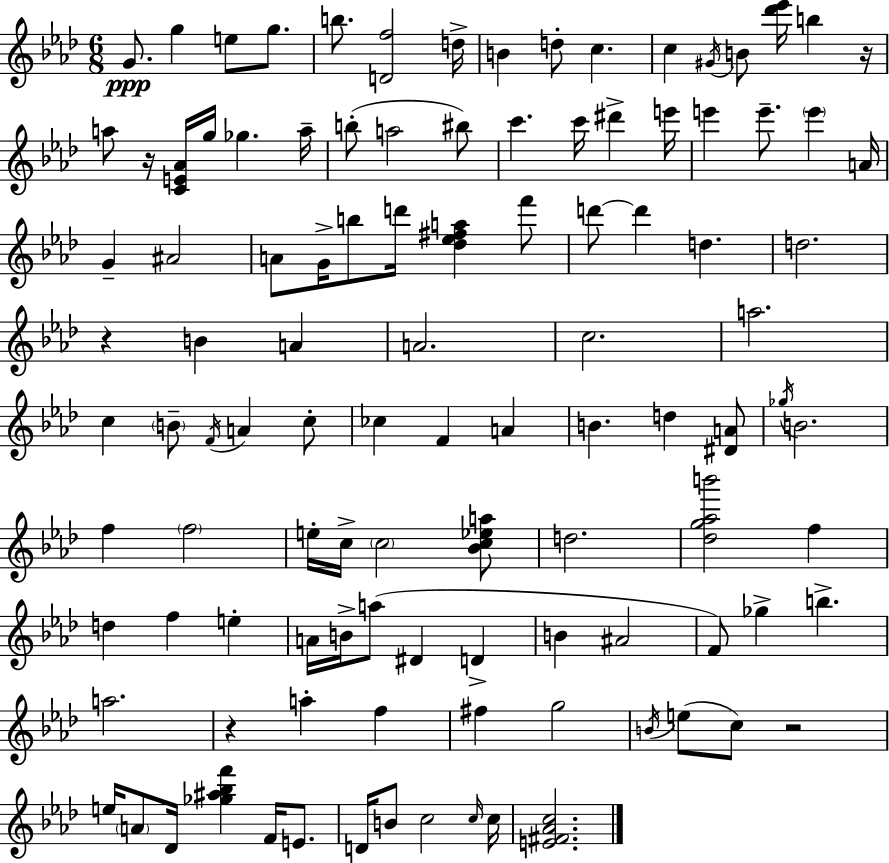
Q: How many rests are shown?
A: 5